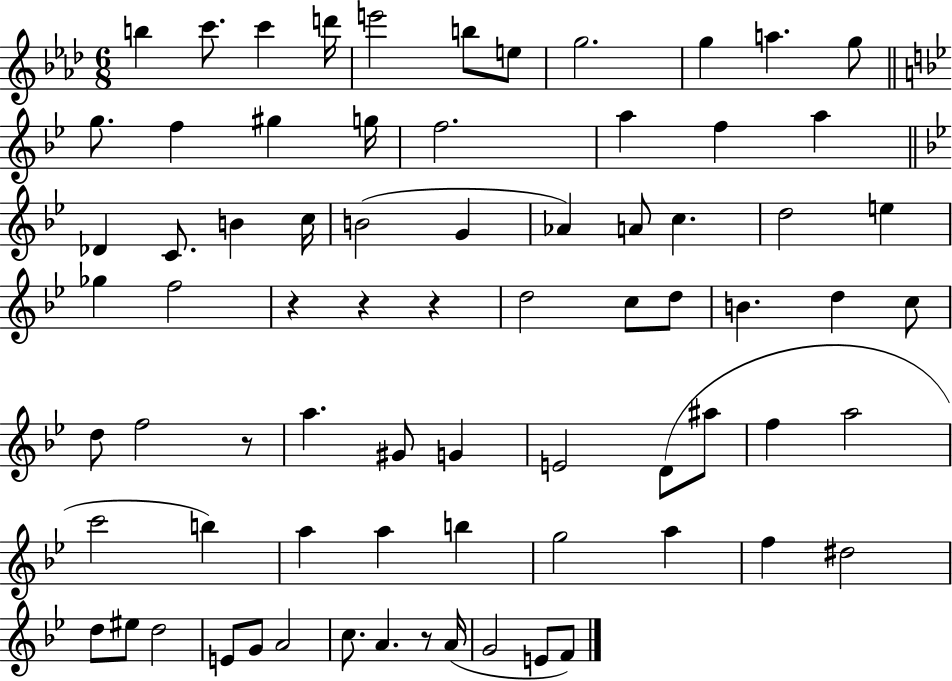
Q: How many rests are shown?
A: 5